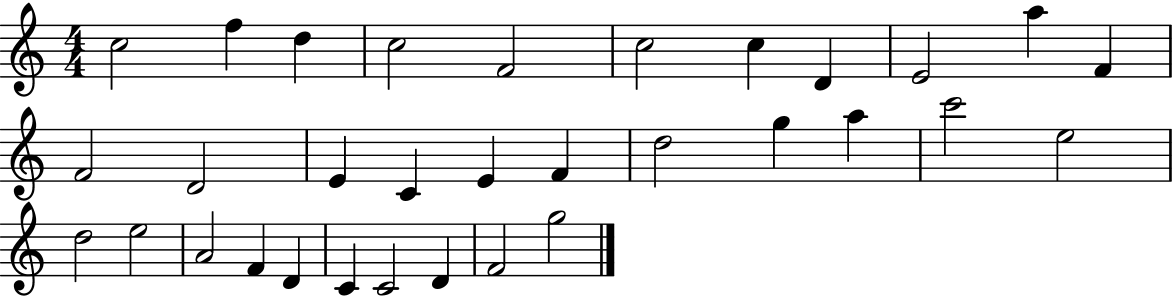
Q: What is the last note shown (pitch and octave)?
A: G5